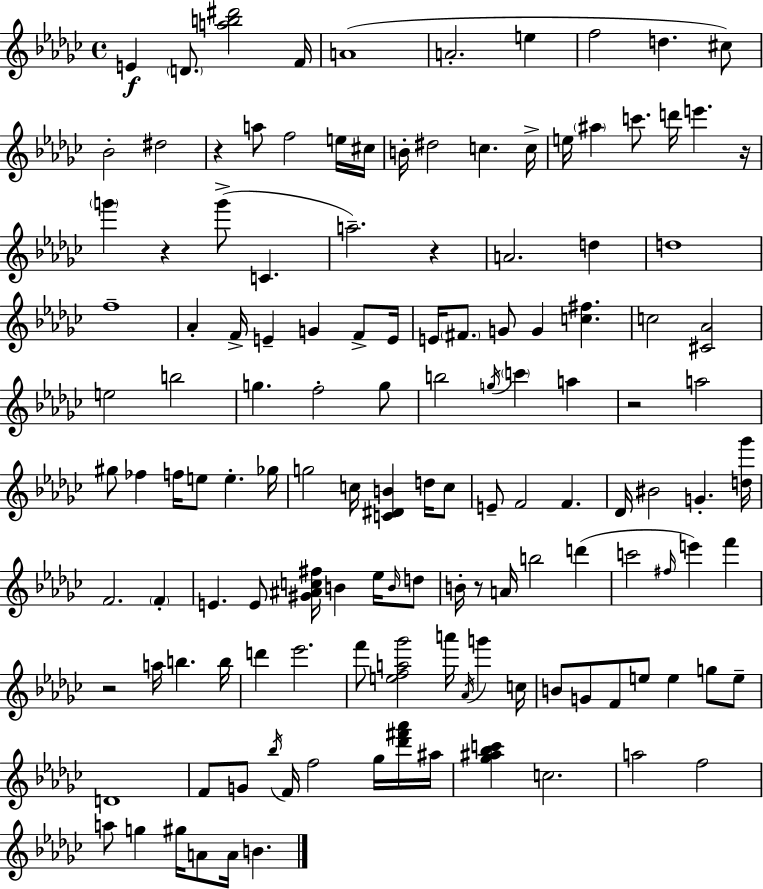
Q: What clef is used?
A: treble